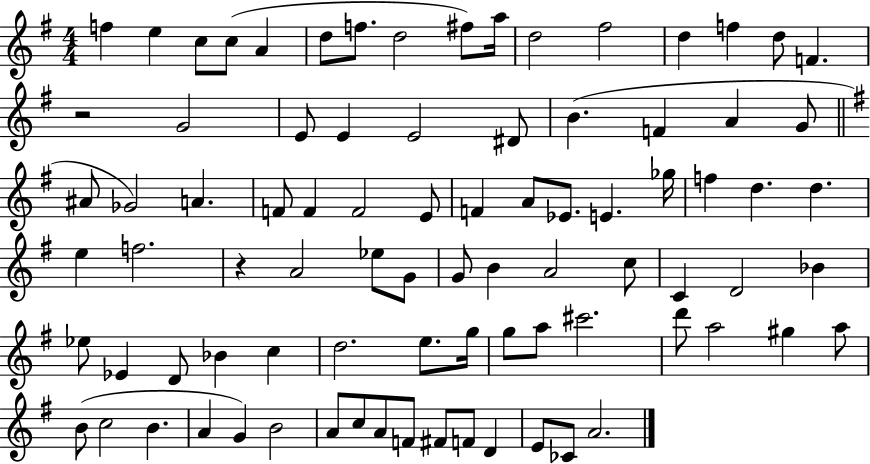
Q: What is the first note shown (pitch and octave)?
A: F5